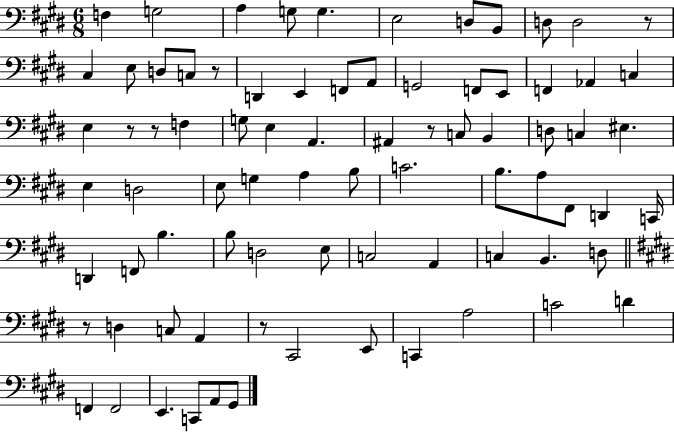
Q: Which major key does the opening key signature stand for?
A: E major